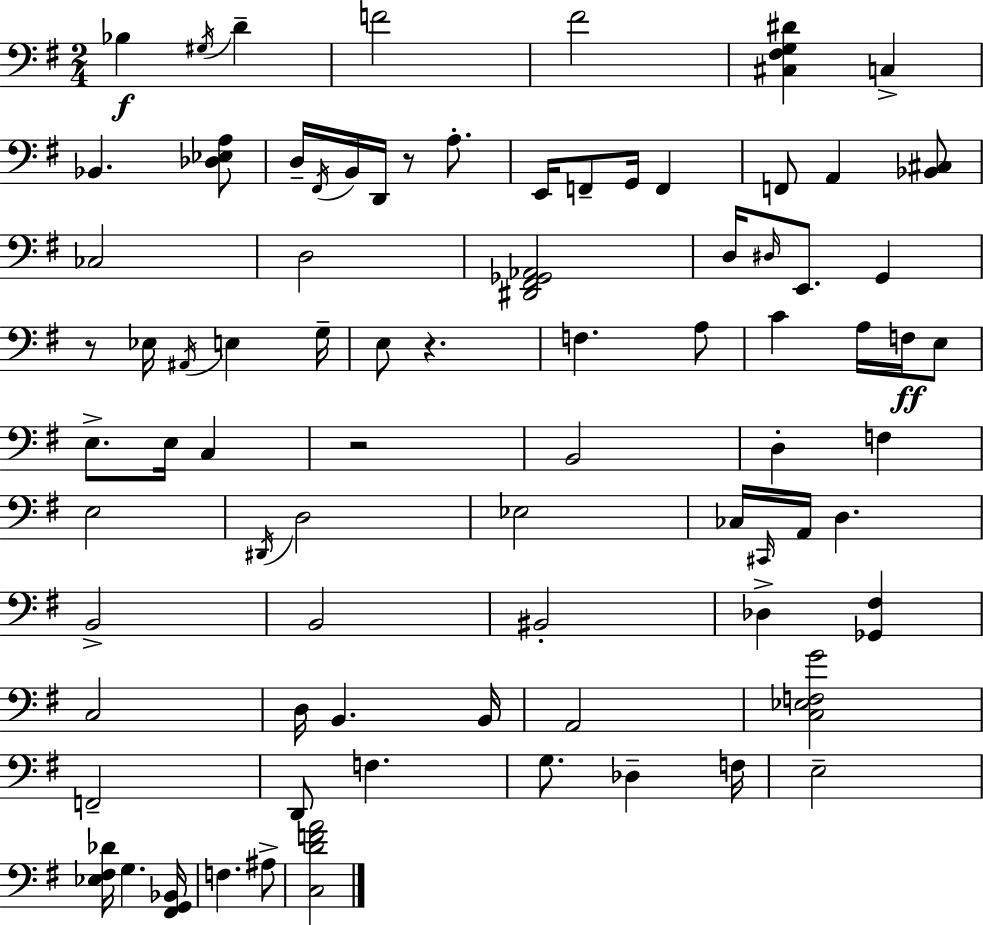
{
  \clef bass
  \numericTimeSignature
  \time 2/4
  \key e \minor
  bes4\f \acciaccatura { gis16 } d'4-- | f'2 | fis'2 | <cis fis g dis'>4 c4-> | \break bes,4. <des ees a>8 | d16-- \acciaccatura { fis,16 } b,16 d,16 r8 a8.-. | e,16 f,8-- g,16 f,4 | f,8 a,4 <bes, cis>8 | \break ces2 | d2 | <dis, fis, ges, aes,>2 | d16 \grace { dis16 } e,8. g,4 | \break r8 ees16 \acciaccatura { ais,16 } e4 g16-- | e8 r4. | f4. a8 | c'4 a16 f16\ff e8 | \break e8.-> e16 c4 | r2 | b,2 | d4-. f4 | \break e2 | \acciaccatura { dis,16 } d2 | ees2 | ces16 \grace { cis,16 } a,16 d4. | \break b,2-> | b,2 | bis,2-. | des4-> <ges, fis>4 | \break c2 | d16 b,4. b,16 | a,2 | <c ees f g'>2 | \break f,2-- | d,8 f4. | g8. des4-- f16 | e2-- | \break <ees fis des'>16 g4. <fis, g, bes,>16 | f4. ais8-> | <c d' f' a'>2 | \bar "|."
}